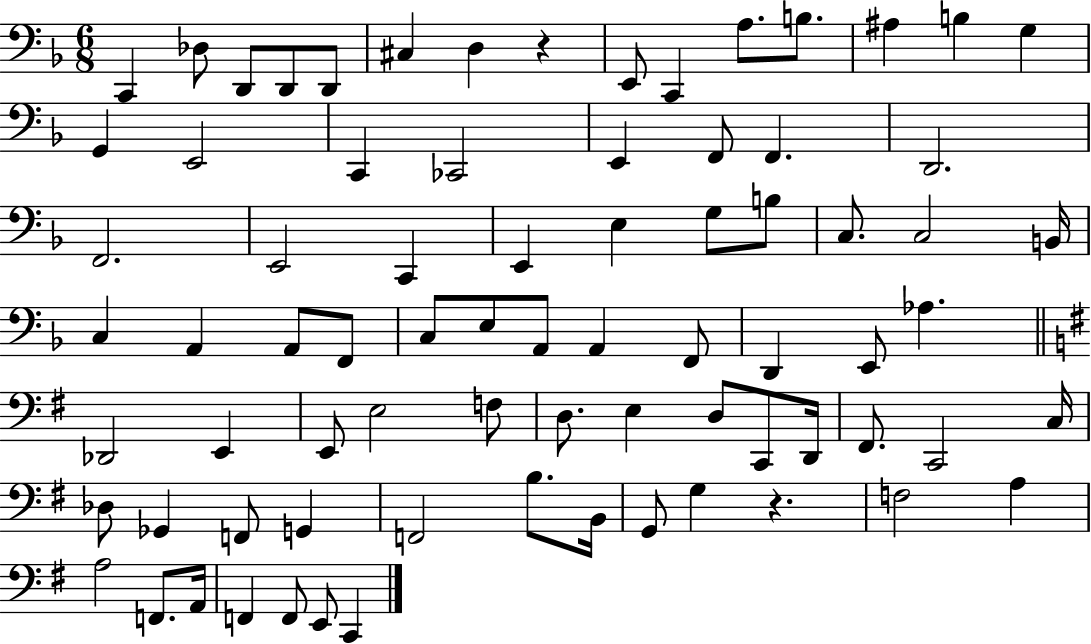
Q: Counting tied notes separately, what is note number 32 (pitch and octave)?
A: B2